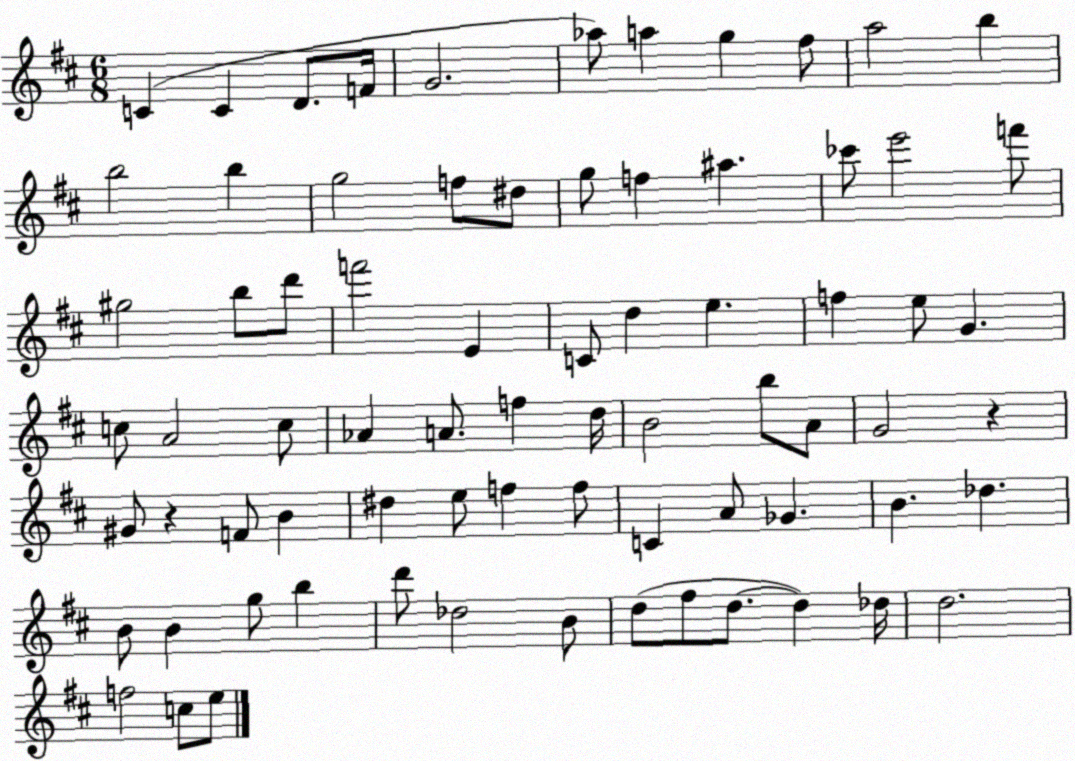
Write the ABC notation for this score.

X:1
T:
M:6/8
L:1/8
K:D
(=C2 =C2 D3/2 =F/2 | G6 | _a) =a2 g2 f | a4 b2 |
b4 b2 | g4 =f ^d | g =f2 ^a3 | _c' e'4 =f' |
^g4 b d' | =f'4 E2 | =C d2 e3 | =f2 e G3 |
=c A4 =c | _A2 =A3/2 =f2 d/2 | B4 b A | G4 z2 |
^G z2 =F B2 | ^d2 e =f2 =f | =C2 A _G3 | B3 _d3 |
B B2 g b2 | d' _d4 B | (d f d3/2- d2) _d/2 | d6 |
=f4 =c e |]